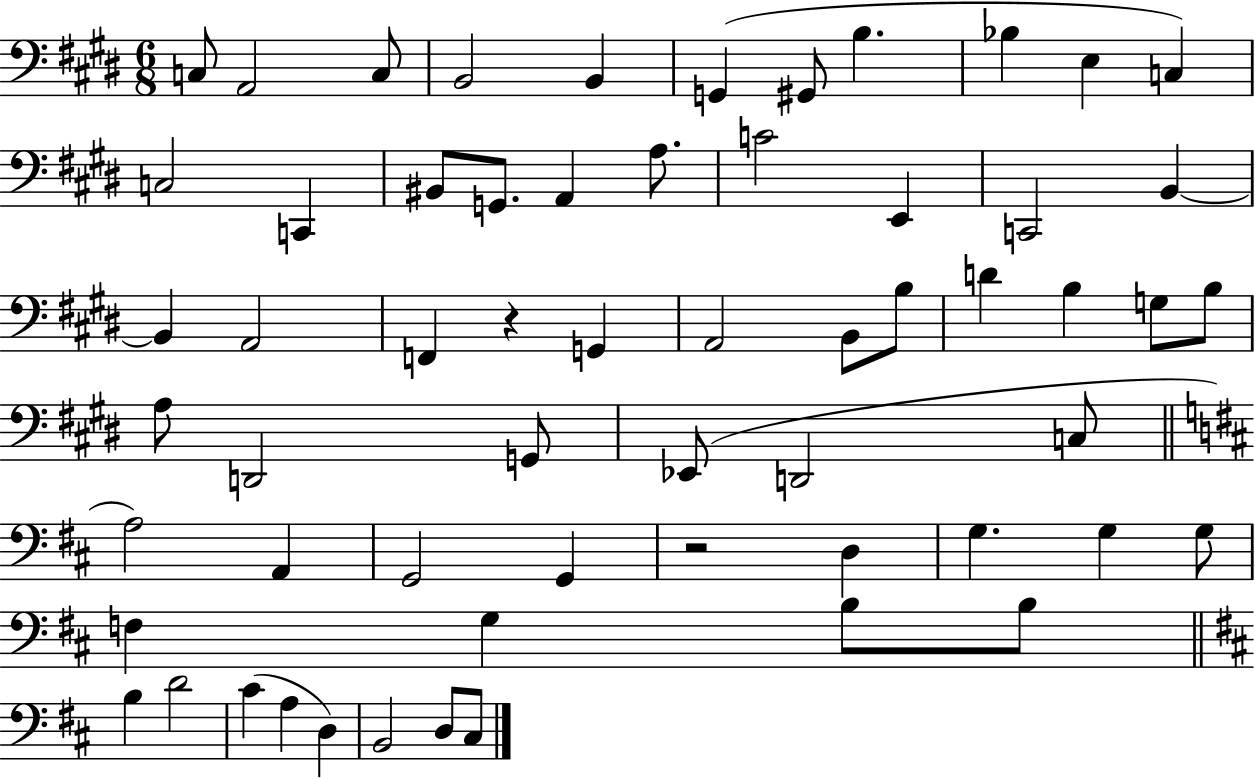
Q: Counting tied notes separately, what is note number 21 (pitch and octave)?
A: B2